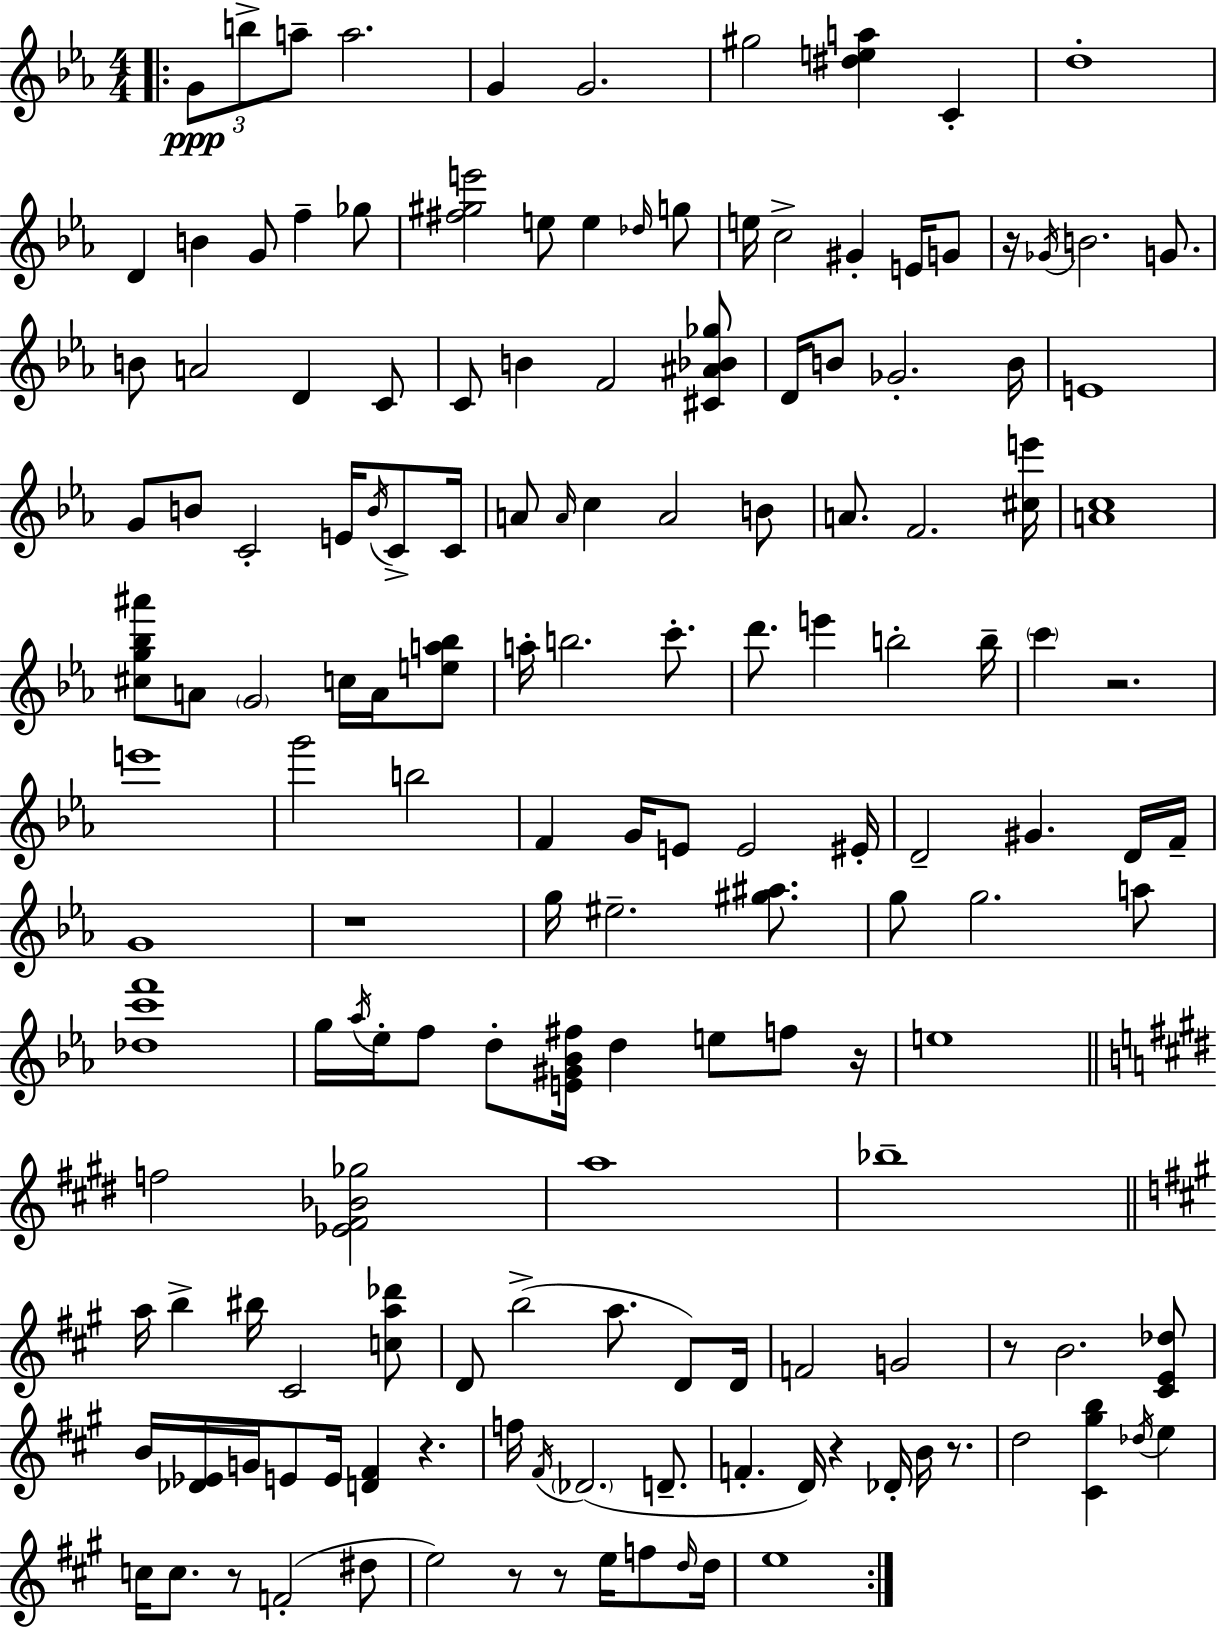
{
  \clef treble
  \numericTimeSignature
  \time 4/4
  \key c \minor
  \repeat volta 2 { \bar ".|:" \tuplet 3/2 { g'8\ppp b''8-> a''8-- } a''2. | g'4 g'2. | gis''2 <dis'' e'' a''>4 c'4-. | d''1-. | \break d'4 b'4 g'8 f''4-- ges''8 | <fis'' gis'' e'''>2 e''8 e''4 \grace { des''16 } g''8 | e''16 c''2-> gis'4-. e'16 g'8 | r16 \acciaccatura { ges'16 } b'2. g'8. | \break b'8 a'2 d'4 c'8 | c'8 b'4 f'2 <cis' ais' bes' ges''>8 | d'16 b'8 ges'2.-. b'16 | e'1 | \break g'8 b'8 c'2-. e'16 \acciaccatura { b'16 } c'8-> c'16 | a'8 \grace { a'16 } c''4 a'2 b'8 | a'8. f'2. <cis'' e'''>16 | <a' c''>1 | \break <cis'' g'' bes'' ais'''>8 a'8 \parenthesize g'2 c''16 a'16 <e'' a'' bes''>8 | a''16-. b''2. c'''8.-. | d'''8. e'''4 b''2-. b''16-- | \parenthesize c'''4 r2. | \break e'''1 | g'''2 b''2 | f'4 g'16 e'8 e'2 eis'16-. | d'2-- gis'4. d'16 f'16-- | \break g'1 | r1 | g''16 eis''2.-- <gis'' ais''>8. | g''8 g''2. a''8 | \break <des'' c''' f'''>1 | g''16 \acciaccatura { aes''16 } ees''16-. f''8 d''8-. <e' gis' bes' fis''>16 d''4 e''8 f''8 r16 | e''1 | \bar "||" \break \key e \major f''2 <ees' fis' bes' ges''>2 | a''1 | bes''1-- | \bar "||" \break \key a \major a''16 b''4-> bis''16 cis'2 <c'' a'' des'''>8 | d'8 b''2->( a''8. d'8) d'16 | f'2 g'2 | r8 b'2. <cis' e' des''>8 | \break b'16 <des' ees'>16 g'16 e'8 e'16 <d' fis'>4 r4. | f''16 \acciaccatura { fis'16 } \parenthesize des'2.( d'8.-- | f'4.-. d'16) r4 des'16-. b'16 r8. | d''2 <cis' gis'' b''>4 \acciaccatura { des''16 } e''4 | \break c''16 c''8. r8 f'2-.( dis''8 | e''2) r8 r8 e''16 f''8 \grace { d''16 } d''16 | e''1 | }
}